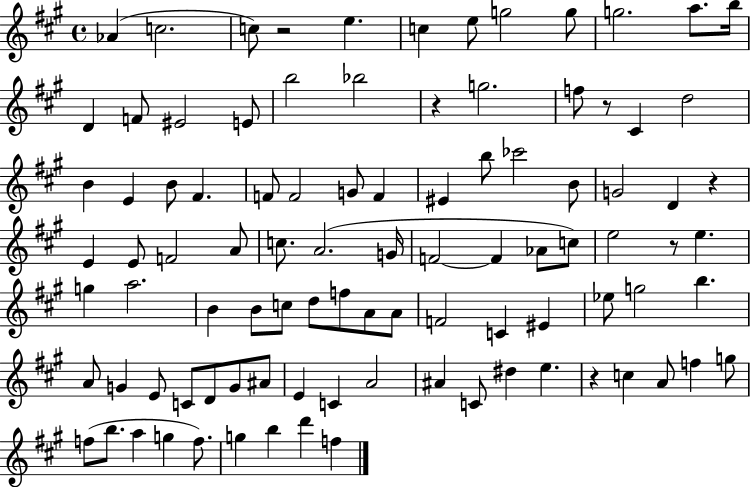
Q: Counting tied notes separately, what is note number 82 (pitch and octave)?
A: F5